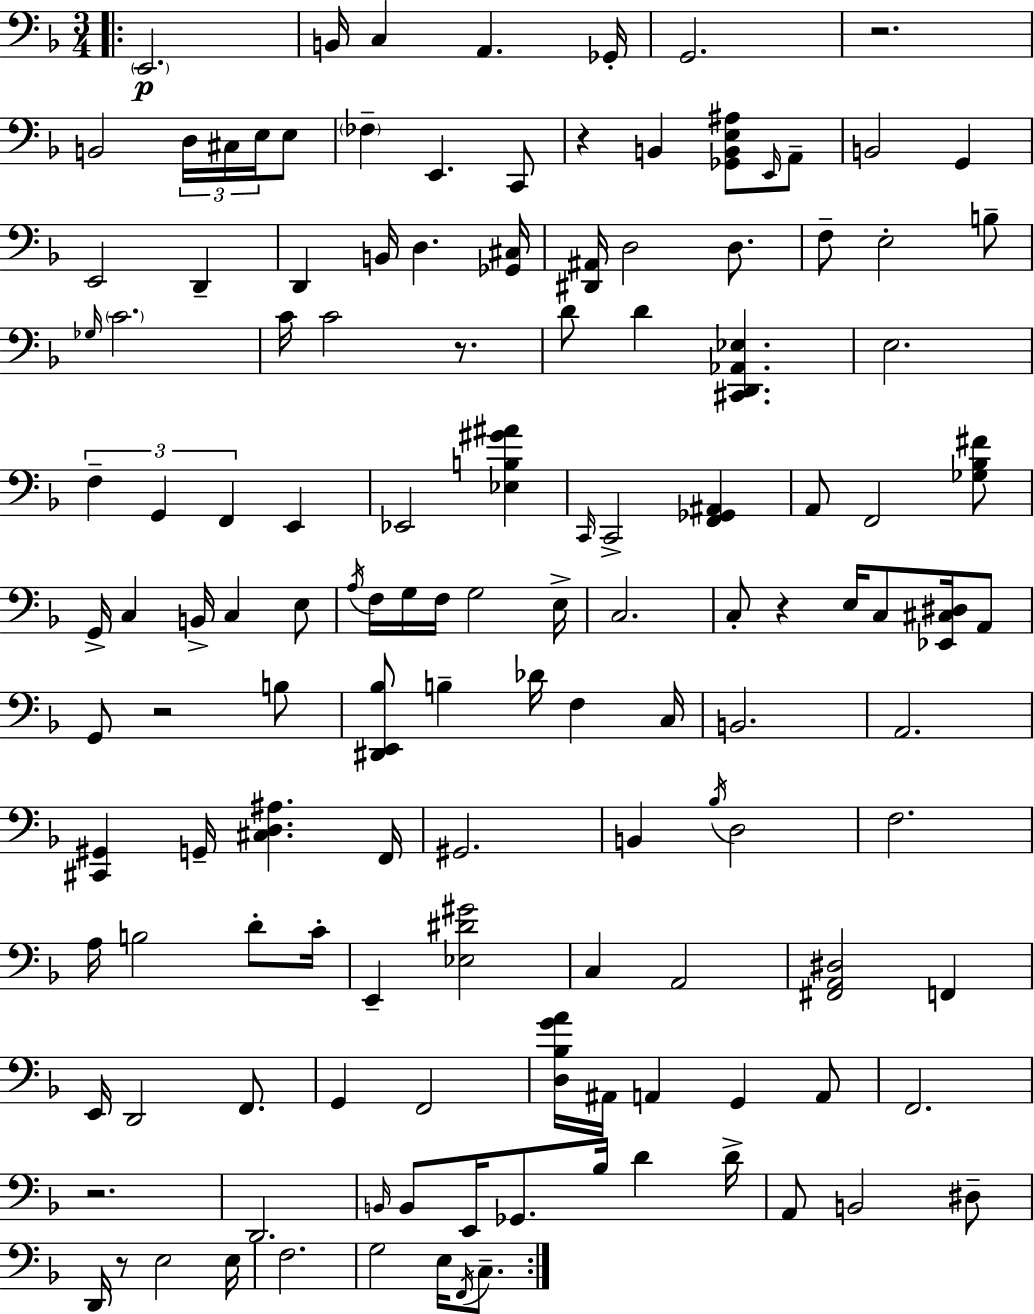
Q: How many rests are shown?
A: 7